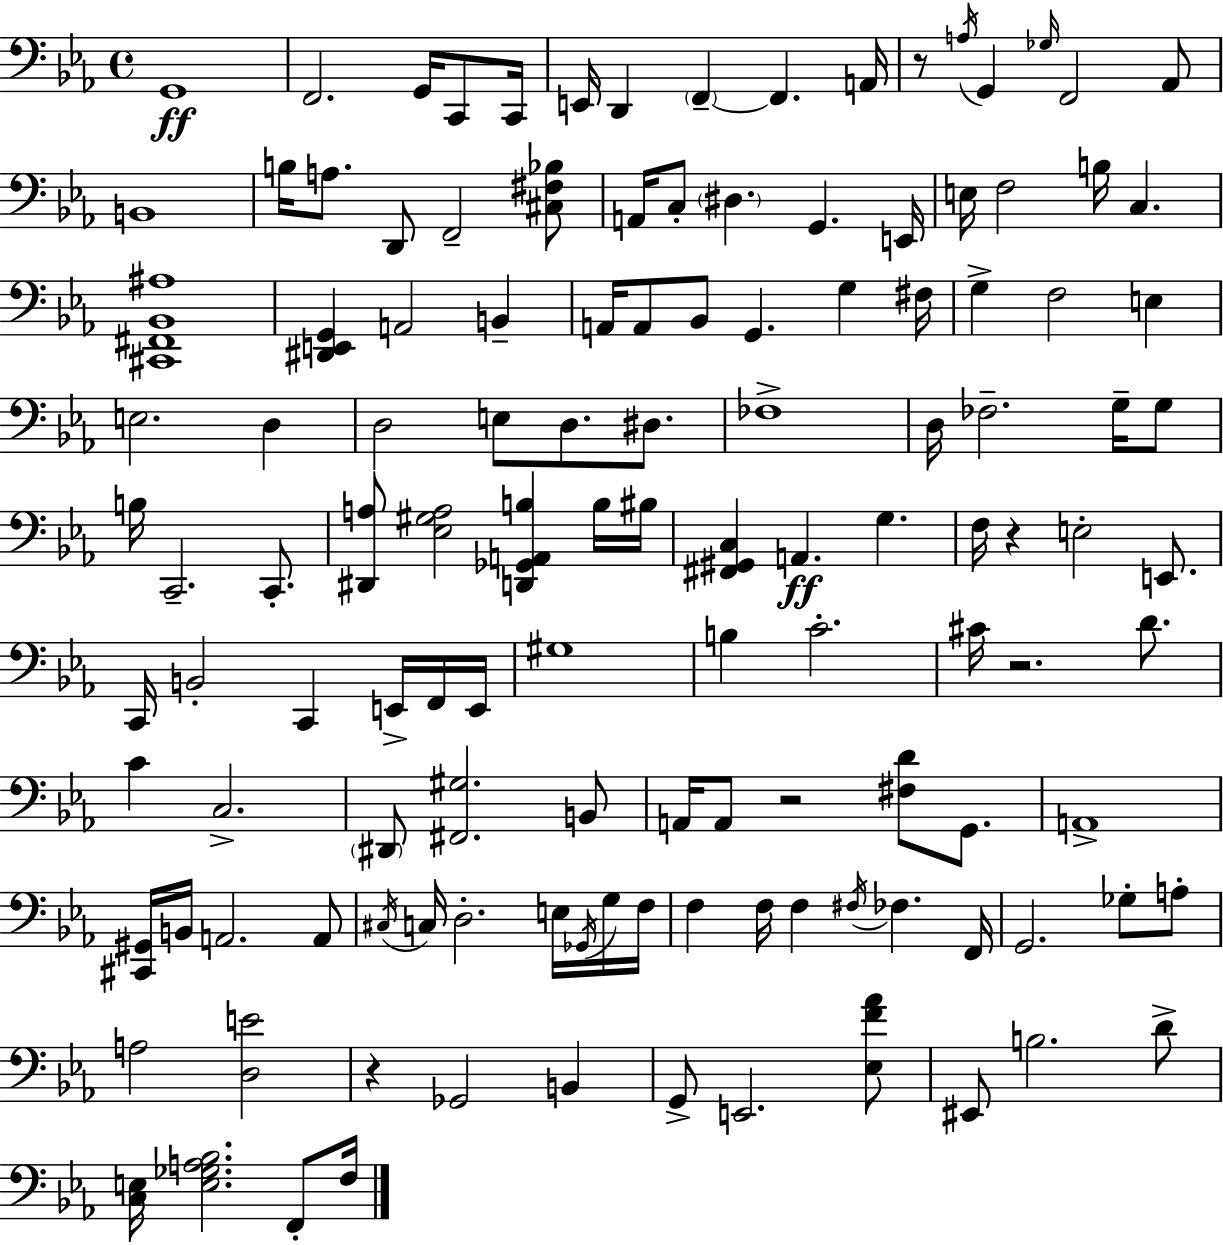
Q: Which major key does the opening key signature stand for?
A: Eb major